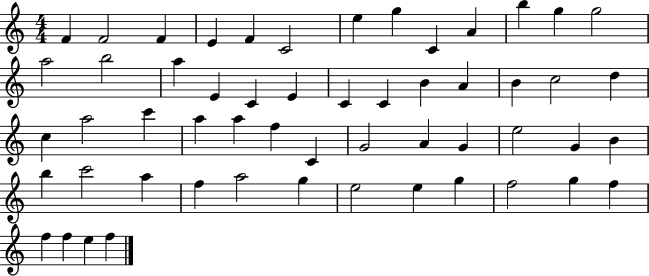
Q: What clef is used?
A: treble